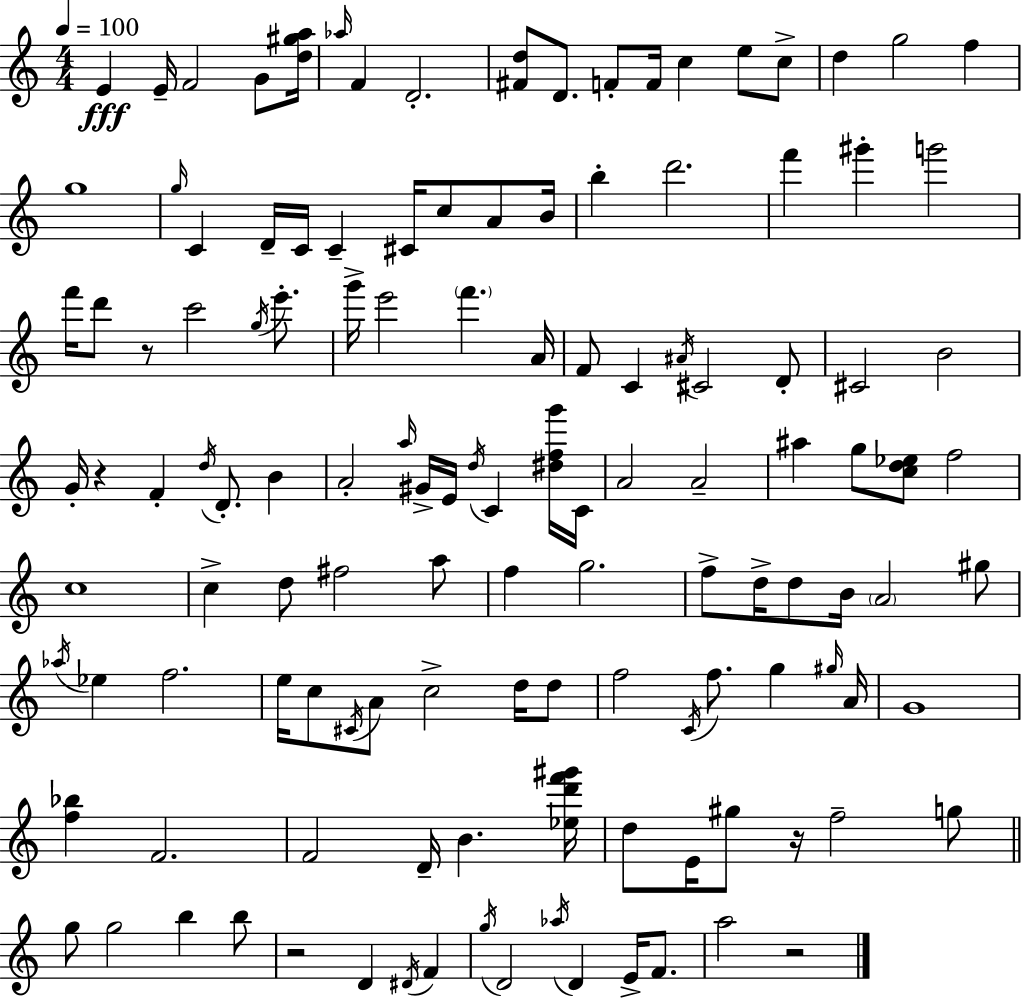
{
  \clef treble
  \numericTimeSignature
  \time 4/4
  \key a \minor
  \tempo 4 = 100
  e'4\fff e'16-- f'2 g'8 <d'' gis'' a''>16 | \grace { aes''16 } f'4 d'2.-. | <fis' d''>8 d'8. f'8-. f'16 c''4 e''8 c''8-> | d''4 g''2 f''4 | \break g''1 | \grace { g''16 } c'4 d'16-- c'16 c'4-- cis'16 c''8 a'8 b'16 | b''4-. d'''2. | f'''4 gis'''4-. g'''2 | \break f'''16 d'''8 r8 c'''2 \acciaccatura { g''16 } e'''8.-. | g'''16-> e'''2 \parenthesize f'''4. a'16 | f'8 c'4 \acciaccatura { ais'16 } cis'2 d'8-. | cis'2 b'2 | \break g'16-. r4 f'4-. \acciaccatura { d''16 } d'8.-. b'4 | a'2-. \grace { a''16 } gis'16-> e'16 \acciaccatura { d''16 } c'4 <dis'' f'' g'''>16 c'16 | a'2 a'2-- | ais''4 g''8 <c'' d'' ees''>8 f''2 | \break c''1 | c''4-> d''8 fis''2 a''8 | f''4 g''2. | f''8-> d''16-> d''8 b'16 \parenthesize a'2 gis''8 | \break \acciaccatura { aes''16 } ees''4 f''2. | e''16 c''8 \acciaccatura { cis'16 } a'8 c''2-> d''16 d''8 | f''2 \acciaccatura { c'16 } f''8. g''4 \grace { gis''16 } a'16 | g'1 | \break <f'' bes''>4 f'2. | f'2 d'16-- b'4. <ees'' d''' f''' gis'''>16 | d''8 e'16 gis''8 r16 f''2-- g''8 | \bar "||" \break \key a \minor g''8 g''2 b''4 b''8 | r2 d'4 \acciaccatura { dis'16 } f'4 | \acciaccatura { g''16 } d'2 \acciaccatura { aes''16 } d'4 e'16-> f'8. | a''2 r2 | \break \bar "|."
}